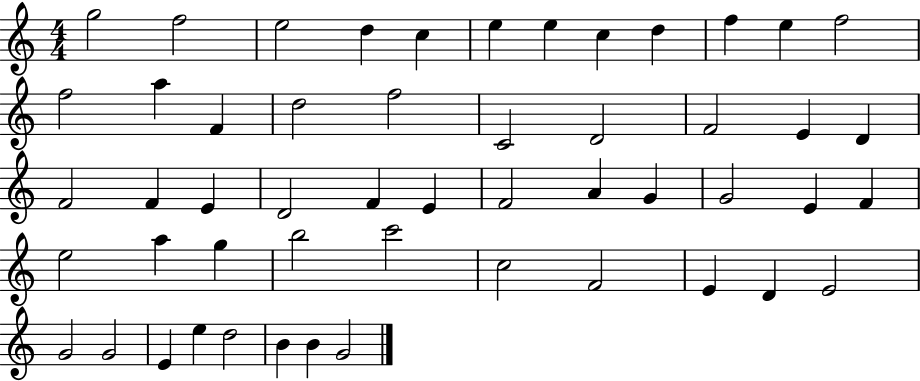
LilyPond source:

{
  \clef treble
  \numericTimeSignature
  \time 4/4
  \key c \major
  g''2 f''2 | e''2 d''4 c''4 | e''4 e''4 c''4 d''4 | f''4 e''4 f''2 | \break f''2 a''4 f'4 | d''2 f''2 | c'2 d'2 | f'2 e'4 d'4 | \break f'2 f'4 e'4 | d'2 f'4 e'4 | f'2 a'4 g'4 | g'2 e'4 f'4 | \break e''2 a''4 g''4 | b''2 c'''2 | c''2 f'2 | e'4 d'4 e'2 | \break g'2 g'2 | e'4 e''4 d''2 | b'4 b'4 g'2 | \bar "|."
}